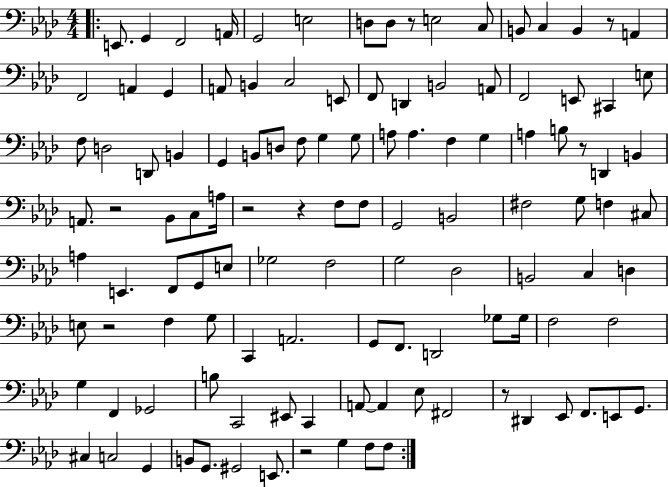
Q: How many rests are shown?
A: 9